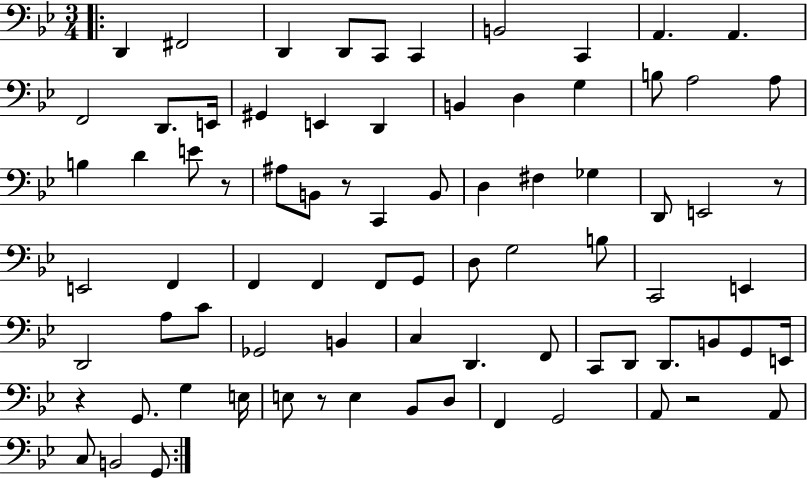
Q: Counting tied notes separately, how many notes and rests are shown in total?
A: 79